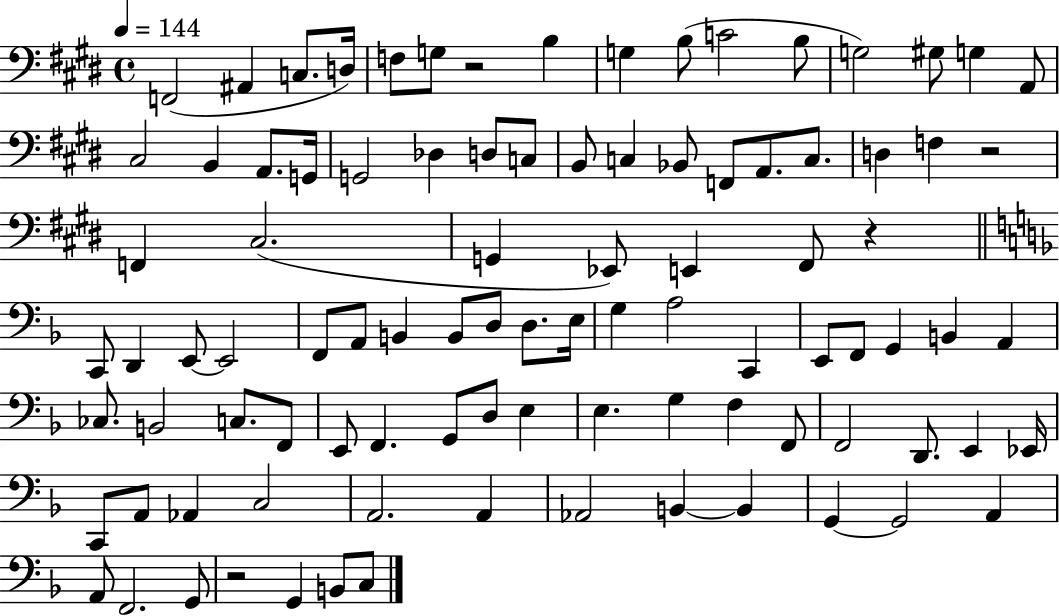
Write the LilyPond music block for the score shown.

{
  \clef bass
  \time 4/4
  \defaultTimeSignature
  \key e \major
  \tempo 4 = 144
  f,2( ais,4 c8. d16) | f8 g8 r2 b4 | g4 b8( c'2 b8 | g2) gis8 g4 a,8 | \break cis2 b,4 a,8. g,16 | g,2 des4 d8 c8 | b,8 c4 bes,8 f,8 a,8. c8. | d4 f4 r2 | \break f,4 cis2.( | g,4 ees,8) e,4 fis,8 r4 | \bar "||" \break \key f \major c,8 d,4 e,8~ e,2 | f,8 a,8 b,4 b,8 d8 d8. e16 | g4 a2 c,4 | e,8 f,8 g,4 b,4 a,4 | \break ces8. b,2 c8. f,8 | e,8 f,4. g,8 d8 e4 | e4. g4 f4 f,8 | f,2 d,8. e,4 ees,16 | \break c,8 a,8 aes,4 c2 | a,2. a,4 | aes,2 b,4~ b,4 | g,4~ g,2 a,4 | \break a,8 f,2. g,8 | r2 g,4 b,8 c8 | \bar "|."
}